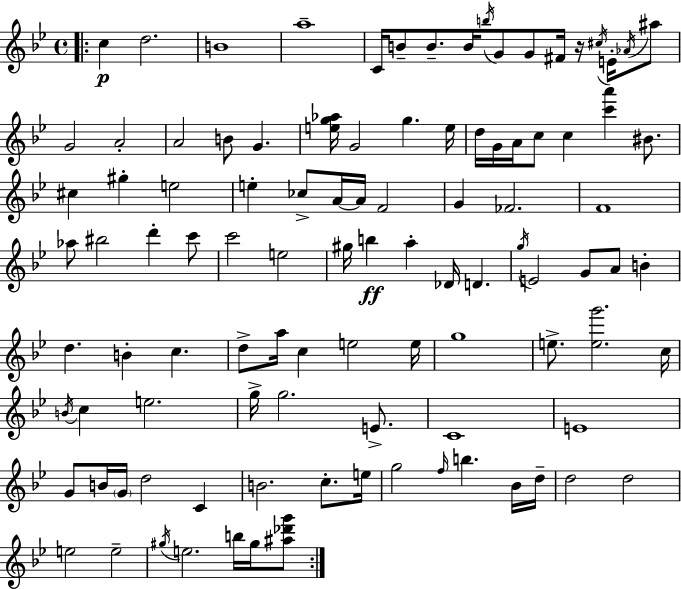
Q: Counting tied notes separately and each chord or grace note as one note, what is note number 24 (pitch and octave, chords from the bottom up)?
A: G5